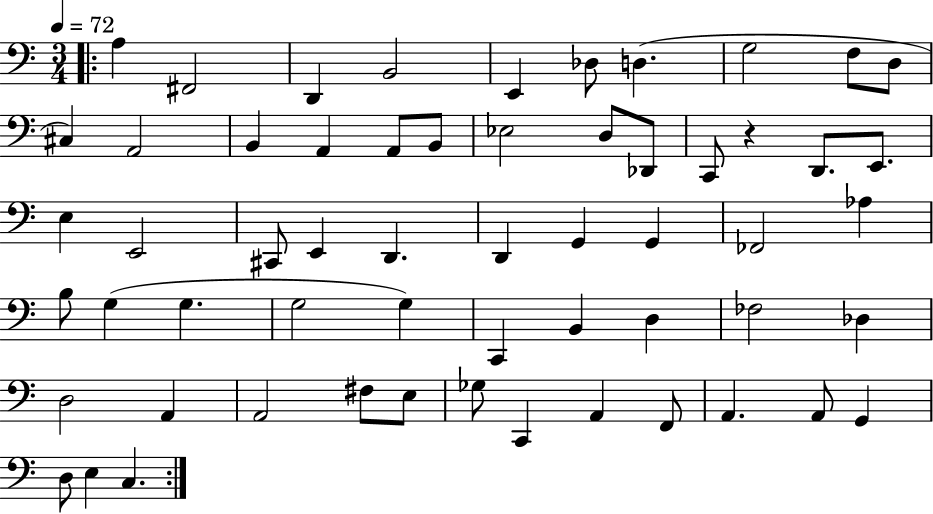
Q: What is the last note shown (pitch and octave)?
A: C3